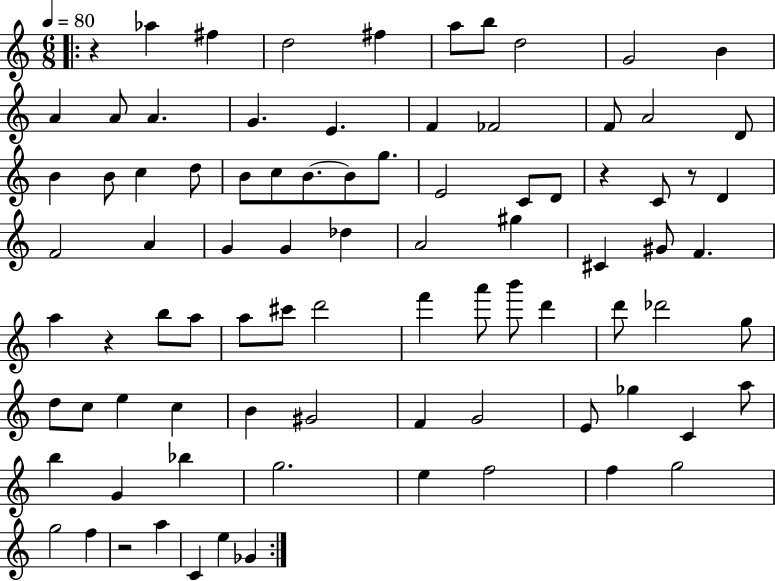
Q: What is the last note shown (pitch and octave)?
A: Gb4